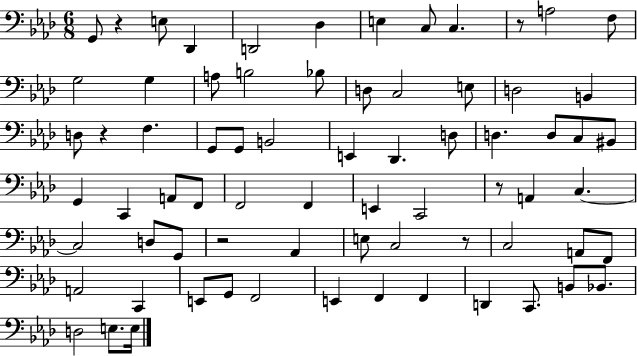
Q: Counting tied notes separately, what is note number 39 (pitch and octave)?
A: E2